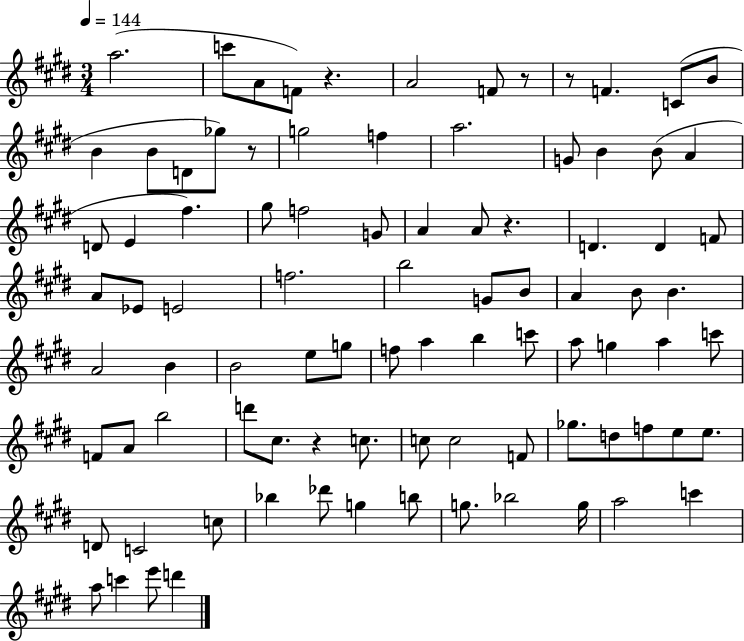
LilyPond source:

{
  \clef treble
  \numericTimeSignature
  \time 3/4
  \key e \major
  \tempo 4 = 144
  a''2.( | c'''8 a'8 f'8) r4. | a'2 f'8 r8 | r8 f'4. c'8( b'8 | \break b'4 b'8 d'8 ges''8) r8 | g''2 f''4 | a''2. | g'8 b'4 b'8( a'4 | \break d'8 e'4 fis''4.) | gis''8 f''2 g'8 | a'4 a'8 r4. | d'4. d'4 f'8 | \break a'8 ees'8 e'2 | f''2. | b''2 g'8 b'8 | a'4 b'8 b'4. | \break a'2 b'4 | b'2 e''8 g''8 | f''8 a''4 b''4 c'''8 | a''8 g''4 a''4 c'''8 | \break f'8 a'8 b''2 | d'''8 cis''8. r4 c''8. | c''8 c''2 f'8 | ges''8. d''8 f''8 e''8 e''8. | \break d'8 c'2 c''8 | bes''4 des'''8 g''4 b''8 | g''8. bes''2 g''16 | a''2 c'''4 | \break a''8 c'''4 e'''8 d'''4 | \bar "|."
}